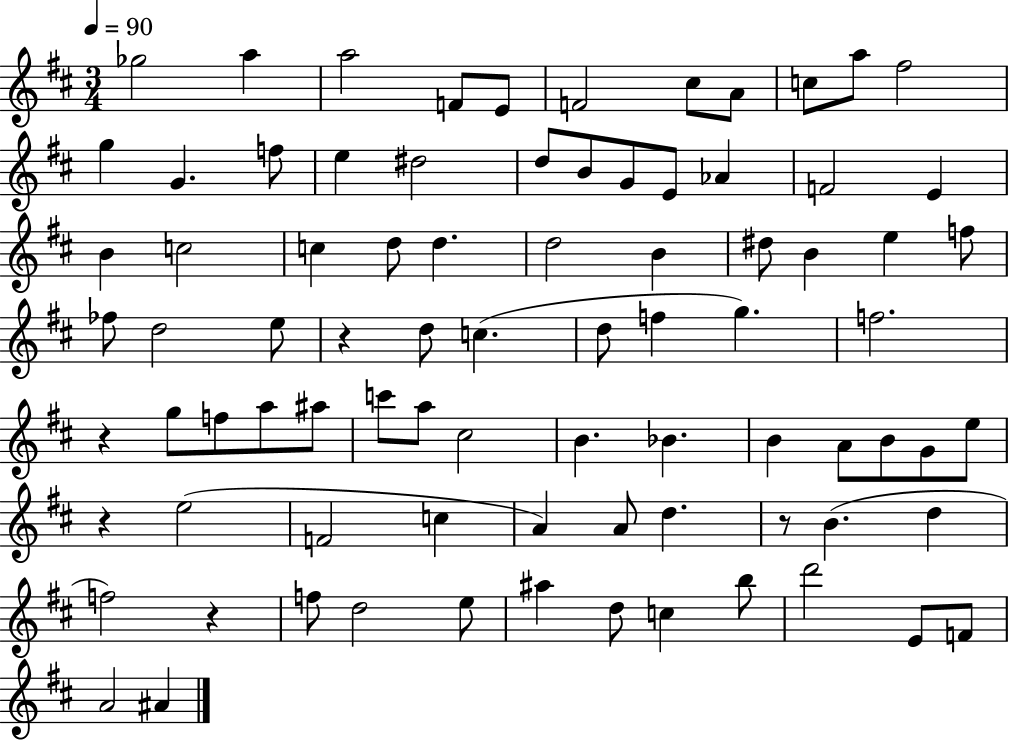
Gb5/h A5/q A5/h F4/e E4/e F4/h C#5/e A4/e C5/e A5/e F#5/h G5/q G4/q. F5/e E5/q D#5/h D5/e B4/e G4/e E4/e Ab4/q F4/h E4/q B4/q C5/h C5/q D5/e D5/q. D5/h B4/q D#5/e B4/q E5/q F5/e Fb5/e D5/h E5/e R/q D5/e C5/q. D5/e F5/q G5/q. F5/h. R/q G5/e F5/e A5/e A#5/e C6/e A5/e C#5/h B4/q. Bb4/q. B4/q A4/e B4/e G4/e E5/e R/q E5/h F4/h C5/q A4/q A4/e D5/q. R/e B4/q. D5/q F5/h R/q F5/e D5/h E5/e A#5/q D5/e C5/q B5/e D6/h E4/e F4/e A4/h A#4/q